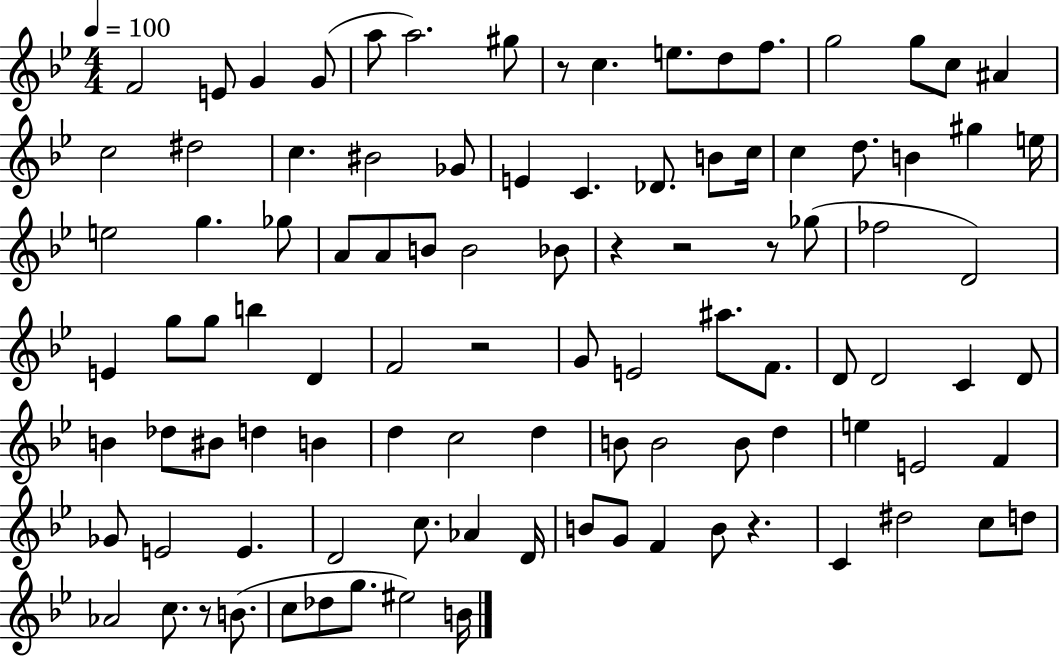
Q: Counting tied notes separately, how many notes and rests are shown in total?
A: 100